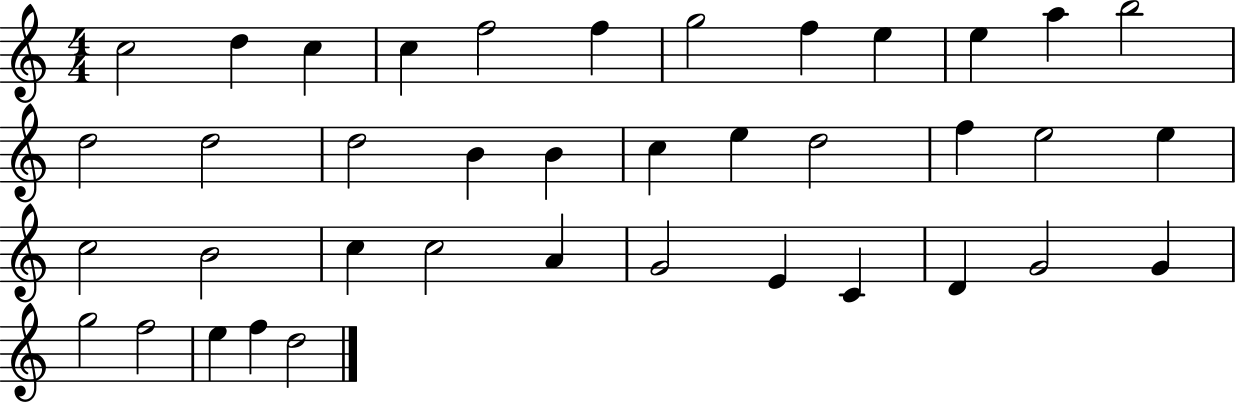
{
  \clef treble
  \numericTimeSignature
  \time 4/4
  \key c \major
  c''2 d''4 c''4 | c''4 f''2 f''4 | g''2 f''4 e''4 | e''4 a''4 b''2 | \break d''2 d''2 | d''2 b'4 b'4 | c''4 e''4 d''2 | f''4 e''2 e''4 | \break c''2 b'2 | c''4 c''2 a'4 | g'2 e'4 c'4 | d'4 g'2 g'4 | \break g''2 f''2 | e''4 f''4 d''2 | \bar "|."
}